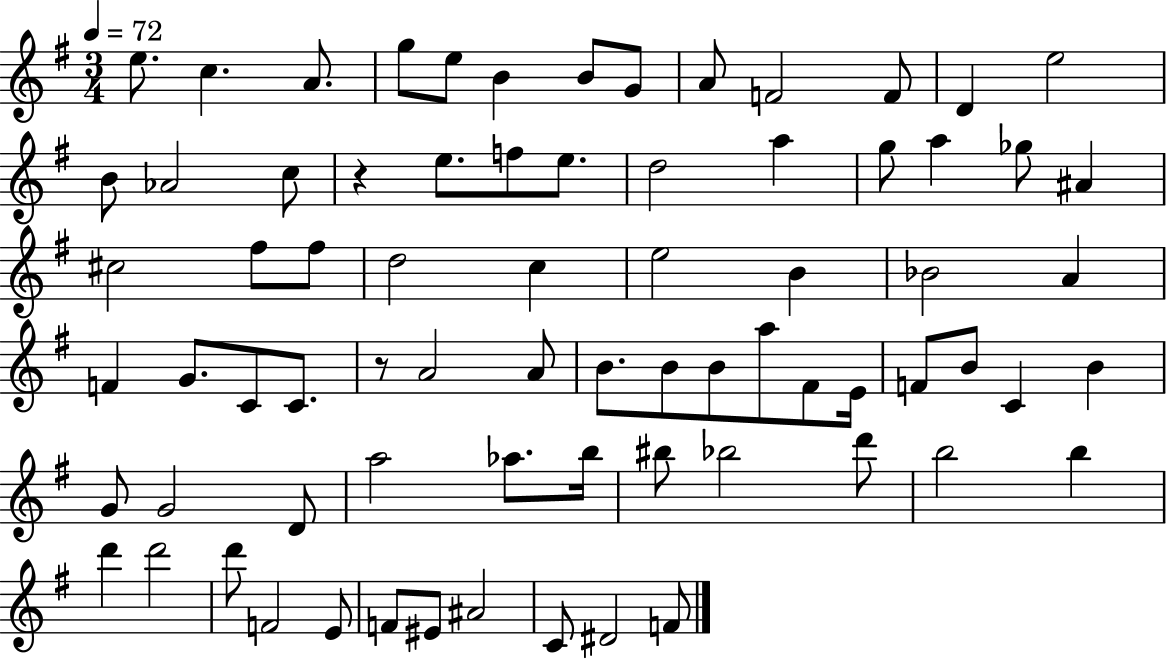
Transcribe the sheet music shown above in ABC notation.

X:1
T:
M:3/4
L:1/8
Q:1/4=72
K:G
e3/2 c3 A3/2 | g e B2 B G | A =F4 =F | D2 e4 |
B _A4 c | z2 e3/2 =f e3/2 | d4 a2 | g a2 _g ^A2 |
^c4 f f | d4 c2 | e4 B2 | _B4 A2 |
=F2 G3/2 C C3/2 | z A4 A | B3/2 B B a F E/2 | =F B C2 B2 |
G G4 D | a4 _a3/2 b/2 | ^b _b4 d' | b4 b2 |
d'2 d'4 | d' =F4 E | =F ^E ^A4 | C ^D4 =F |]